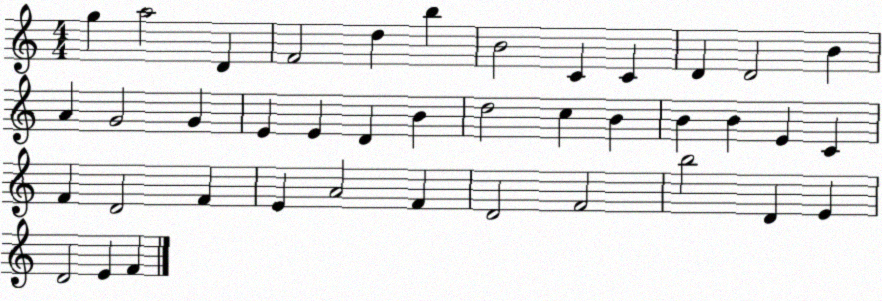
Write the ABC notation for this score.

X:1
T:
M:4/4
L:1/8
K:C
g2 a4 D2 | F4 d2 b2 | B4 C2 C2 | D2 D4 B2 |
A2 G4 G2 | E2 E2 D2 B2 | d4 c2 B2 | B2 B2 E2 C2 |
F2 D4 F2 | E2 A4 F2 | D4 F4 | b4 D2 E2 |
D4 E2 F2 |]